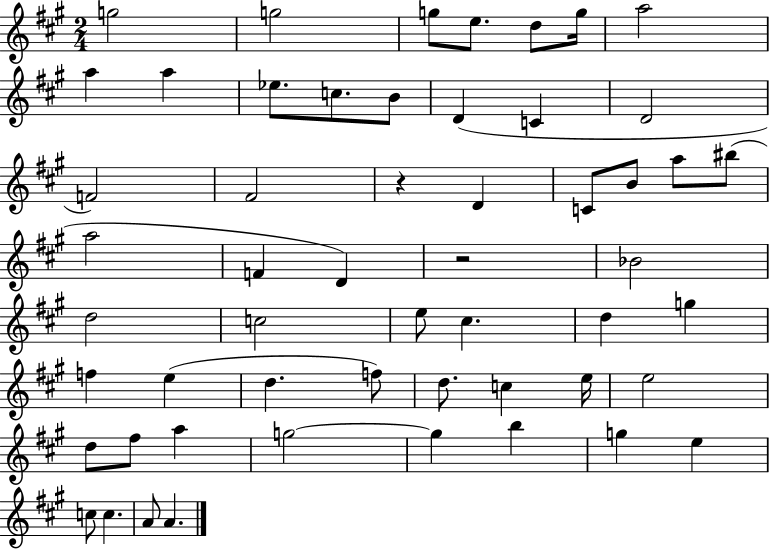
G5/h G5/h G5/e E5/e. D5/e G5/s A5/h A5/q A5/q Eb5/e. C5/e. B4/e D4/q C4/q D4/h F4/h F#4/h R/q D4/q C4/e B4/e A5/e B#5/e A5/h F4/q D4/q R/h Bb4/h D5/h C5/h E5/e C#5/q. D5/q G5/q F5/q E5/q D5/q. F5/e D5/e. C5/q E5/s E5/h D5/e F#5/e A5/q G5/h G5/q B5/q G5/q E5/q C5/e C5/q. A4/e A4/q.